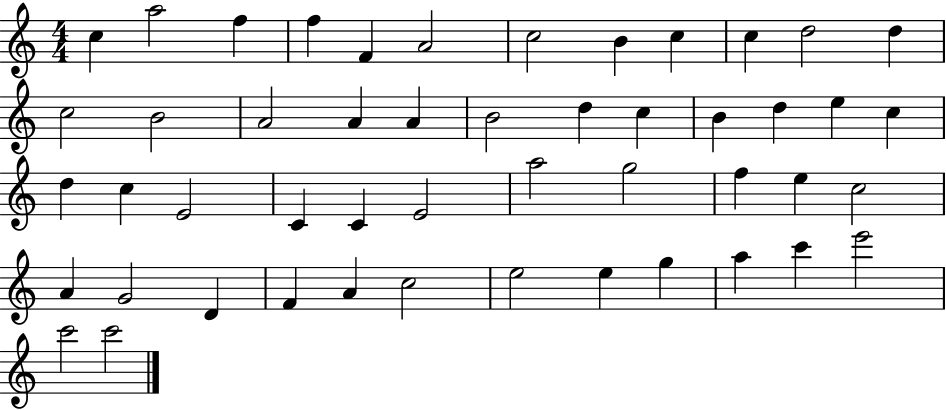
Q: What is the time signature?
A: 4/4